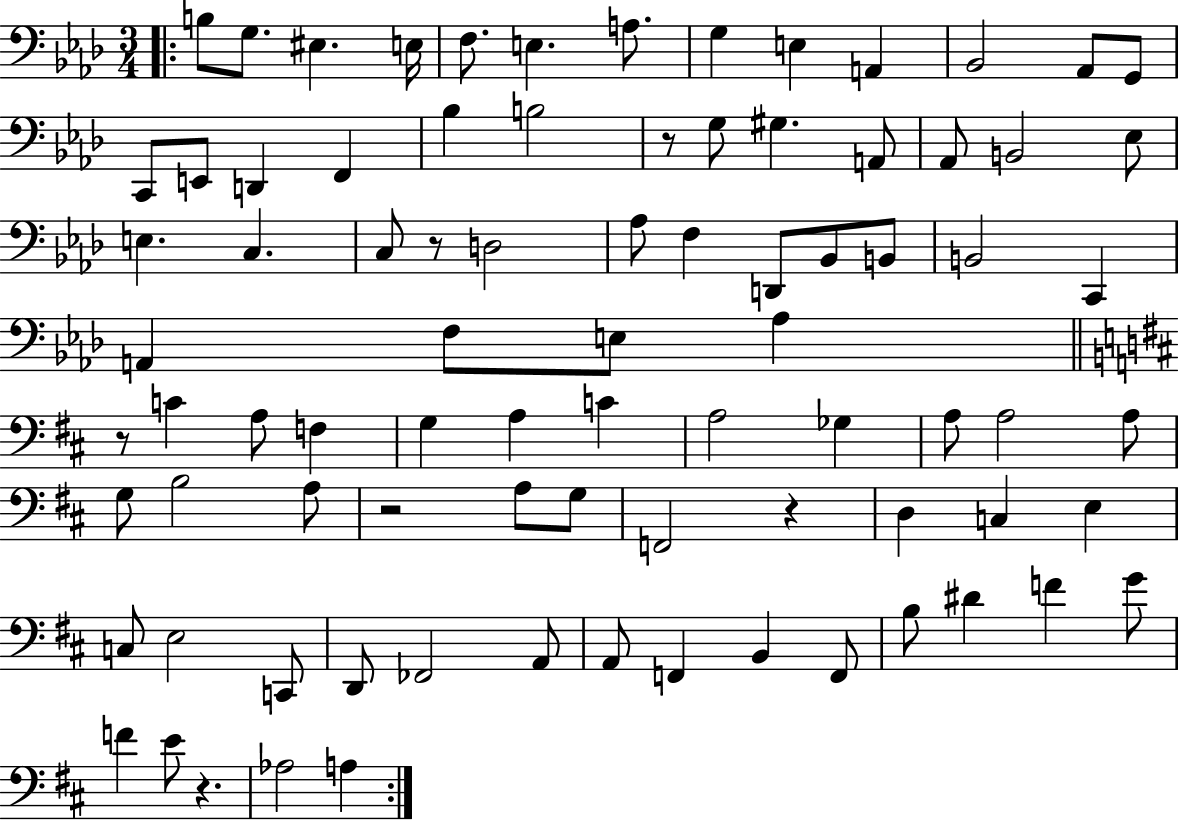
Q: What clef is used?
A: bass